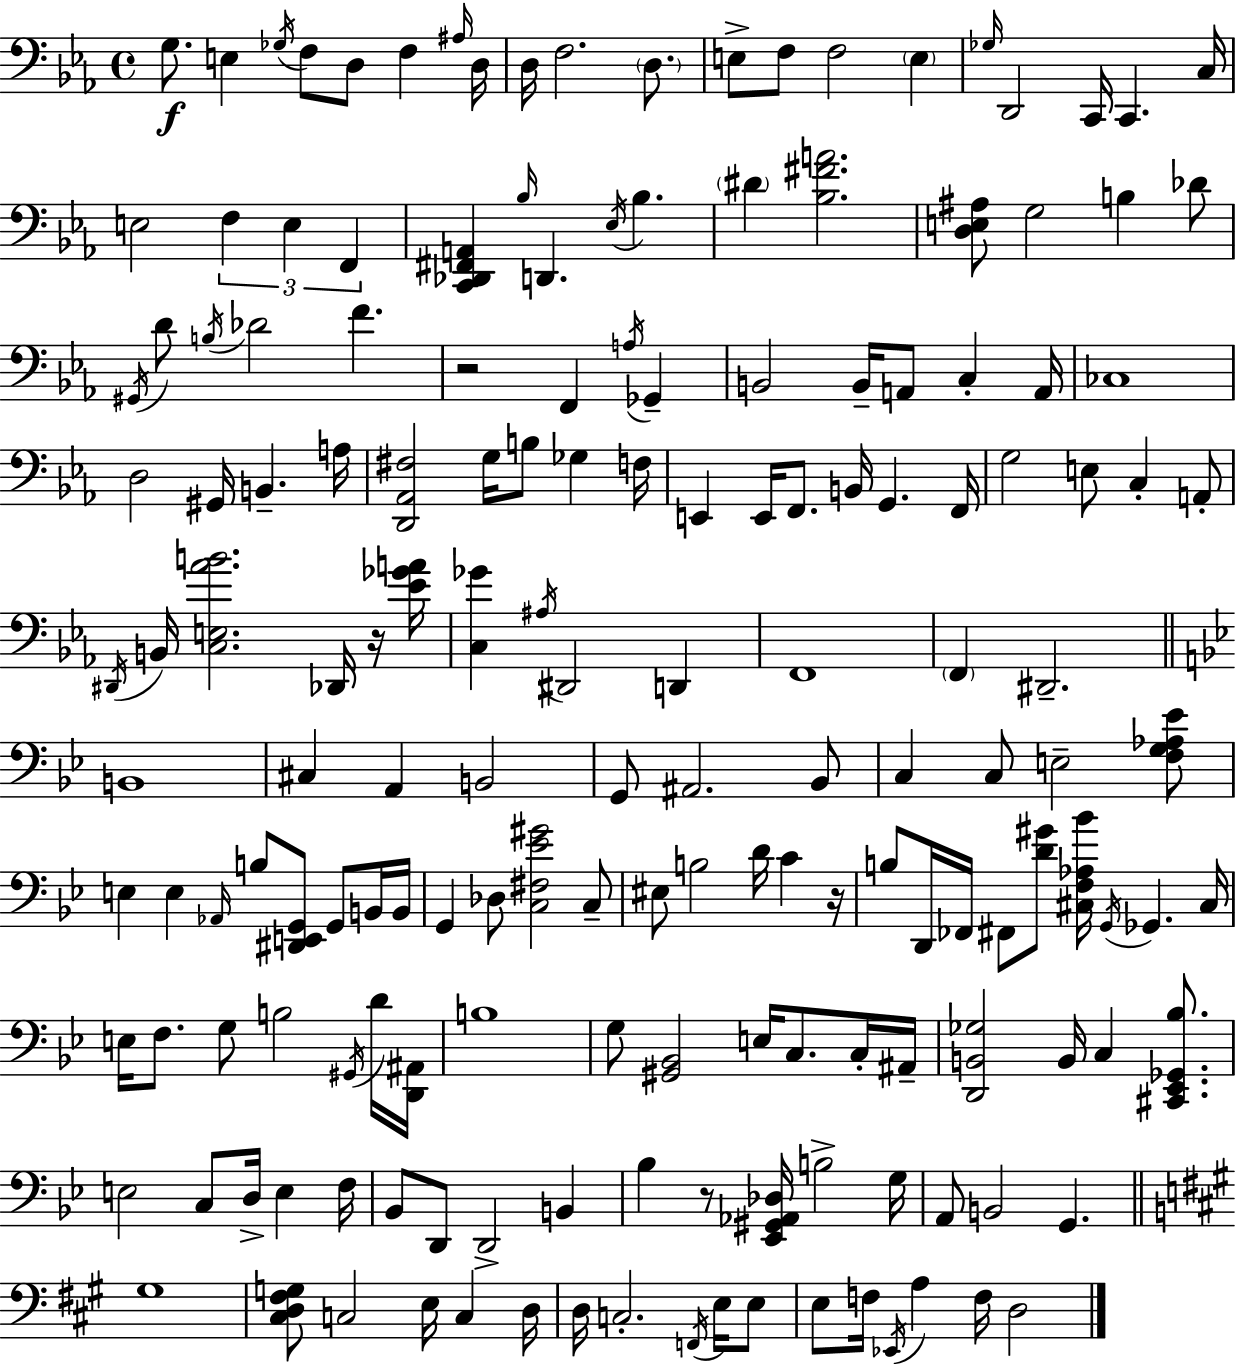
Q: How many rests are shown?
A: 4